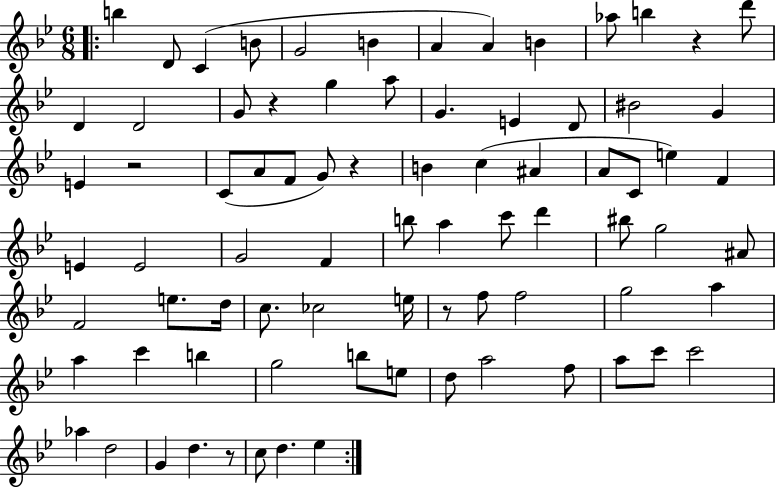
X:1
T:
M:6/8
L:1/8
K:Bb
|: =b2 D (C2 =B | G4 =B2 | A2 A2) =B2 | _a =b2 z2 d' |
D2 D4 | G z2 g2 a | G3 =E2 D | ^B4 G2 |
=E2 z4 | (C A F G) z2 | =B2 (c2 ^A2 | A C =e2) F2 |
=E2 =E4 | G4 F2 | =b a2 c' d'2 | ^b g4 ^A |
F4 =e3/2 d/2 | c3/2 _c4 =e/2 | z f f4 | g4 a2 |
a2 c'2 =b2 | g4 =b =e | d a4 f | a c' c'4 |
_a2 d4 | G2 d3 z | c d3 e2 :|